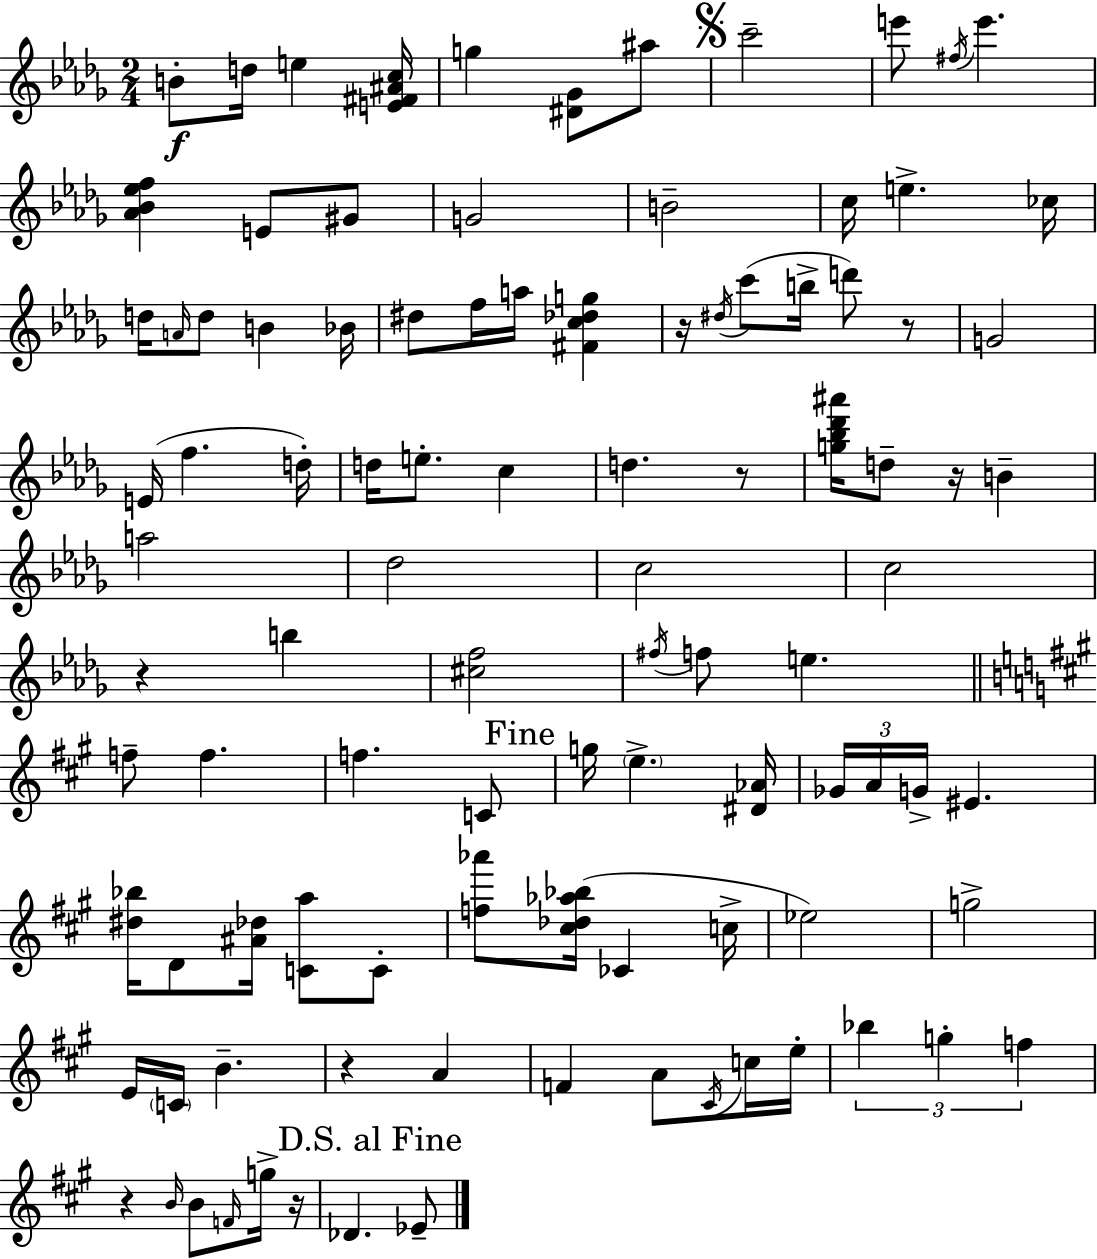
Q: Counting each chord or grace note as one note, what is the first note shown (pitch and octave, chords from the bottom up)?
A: B4